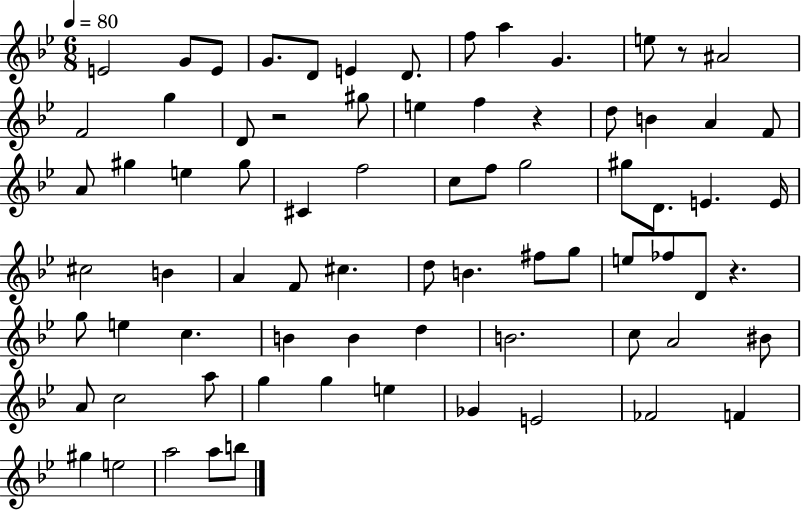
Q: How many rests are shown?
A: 4